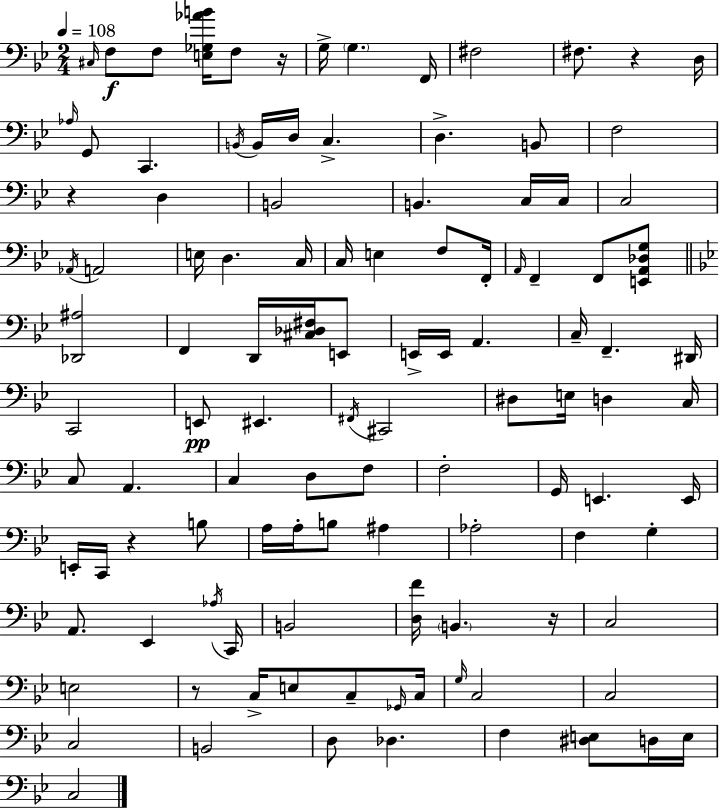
X:1
T:
M:2/4
L:1/8
Q:1/4=108
K:Gm clef=bass
{^C,/2} !f!F, F, [=E,_G,_A=B]/2 F, z/2 | !accent!G,/2 G,3 F,,/2 | ^F,4 | ^F,3/2 z2 D,/2 |
{_A,/2} G,, C,,3 | {/=B,,/2} =B,,/2 D,/2 !accent!C,3 | !accent!D,3 =B,, | F,4 |
z2 D,2 | =B,,4 | =B,,3 C,/2 C,/2 | C,4 |
{/_A,,/2} =A,,4 | =E,/2 D,3 C,/2 | C,/2 =E,2 F, .F,,/2 | {A,,/2} !tenuto!F,,2 F,, [=E,,A,,_D,G,] ||
K:Bb clef=bass
[_D,,^A,]4 | F,,2 D,,/2 [^C,_D,^F,]/2 =E,, | !accent!=E,,/2 =E,,/2 A,,3 | !tenuto!C,/2 !tenuto!F,,3 ^D,,/2 |
C,,4 | !pp!=E,, ^E,,3 | {/^F,,/2} ^C,,4 | ^D, =E,/2 =D,2 C,/2 |
C, A,,3 | C,2 D, F, | .F,4 | G,,/2 =E,,3 =E,,/2 |
.=E,,/2 C,,/2 z2 =B, | A,/2 .A,/2 =B, ^A,2 | ._A,4 | F,2 .G,2 |
A,,3/2 E,,2 {/_A,/2} C,,/2 | =B,,4 | [D,F]/2 =B,,3 z/2 | C,4 |
=E,4 | z !accent!C,/2 =E, !tenuto!C, {_G,,/2} C,/2 | {G,/2} C,4 | C,4 |
C,4 | =B,,4 | D, _D,3 | F,2 [^D,=E,] =D,/2 =E,/2 |
C,4 |]